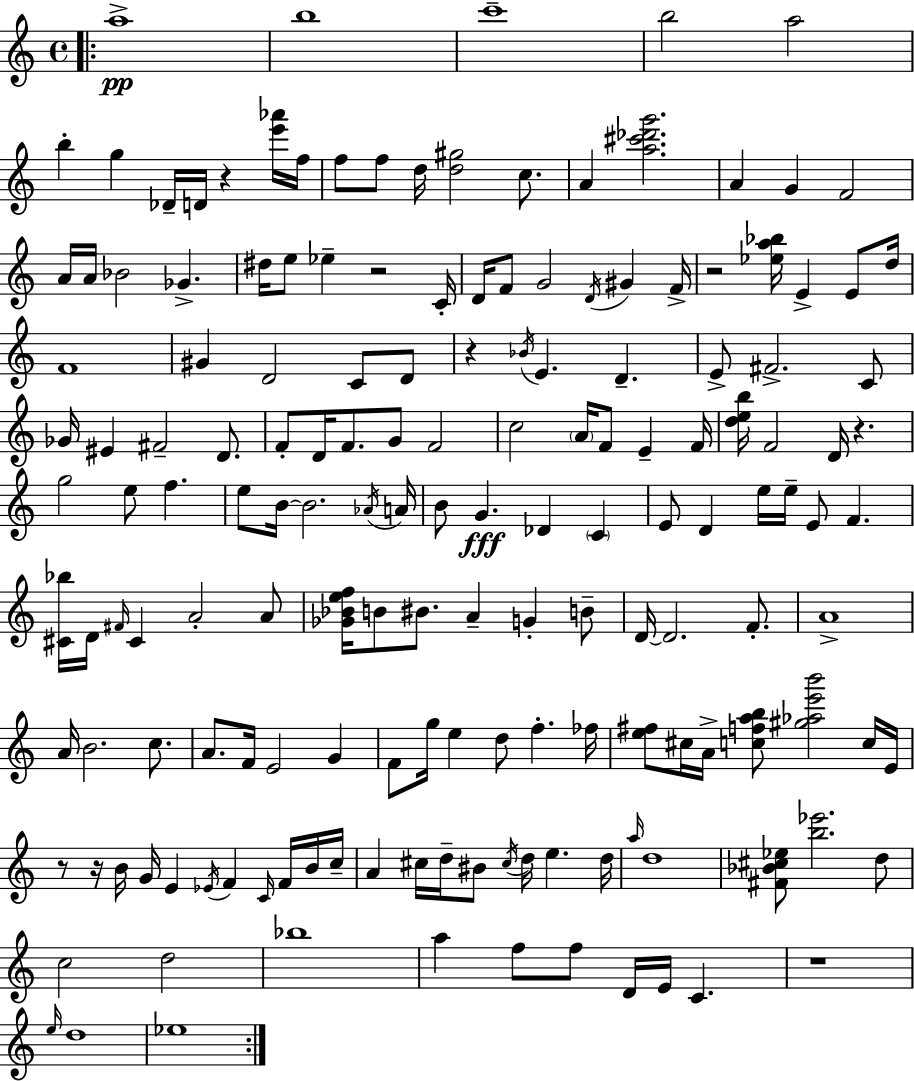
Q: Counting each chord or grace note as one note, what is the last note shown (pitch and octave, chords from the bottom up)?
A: Eb5